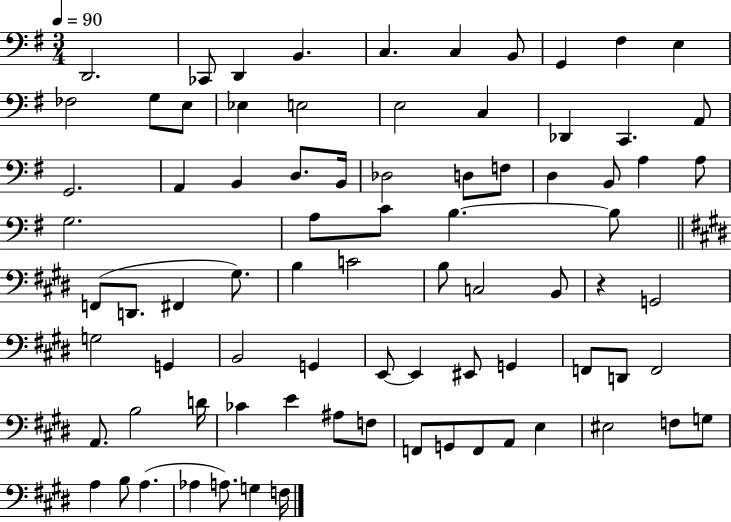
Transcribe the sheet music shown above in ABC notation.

X:1
T:
M:3/4
L:1/8
Q:1/4=90
K:G clef=bass
D,,6 | _C,, D,,2 B,,3 | C,3 C,2 B,, | G,,2 F,2 E,2 |
_F,4 G, E, | _E,2 =E,4 | E,4 C,2 | _D,,2 C,,3 A,, |
G,,6 | A,,2 B,,2 D,3/2 B,,/2 | _D,4 =D, =F, | D,2 B,, A,2 A, |
G,6 | A, C B,3- B, ||
K:E clef=bass
(=F,, =D,,3/2 ^F,,2 G,3/2) | B,2 =C4 | B, =C,4 B,, | z2 =G,,4 |
=G,4 =G,,2 | B,,4 =G,,2 | E,,- E,,2 ^E,, =G,,2 | =F,, =D,, =F,,4 |
A,,3/2 B,4 =D/2 | _C2 E2 ^A, =F, | =F,, =G,, =F,, A,, E,2 | ^E,4 =F, =G, |
A,2 B, (A,3 | _A,2 =A,3/2) =G,2 =F,/2 |]